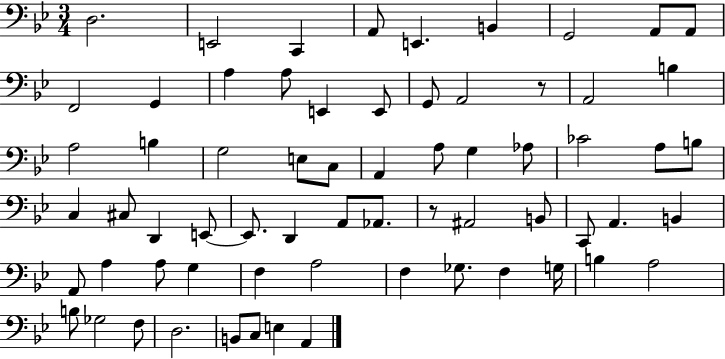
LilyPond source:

{
  \clef bass
  \numericTimeSignature
  \time 3/4
  \key bes \major
  d2. | e,2 c,4 | a,8 e,4. b,4 | g,2 a,8 a,8 | \break f,2 g,4 | a4 a8 e,4 e,8 | g,8 a,2 r8 | a,2 b4 | \break a2 b4 | g2 e8 c8 | a,4 a8 g4 aes8 | ces'2 a8 b8 | \break c4 cis8 d,4 e,8~ | e,8. d,4 a,8 aes,8. | r8 ais,2 b,8 | c,8 a,4. b,4 | \break a,8 a4 a8 g4 | f4 a2 | f4 ges8. f4 g16 | b4 a2 | \break b8 ges2 f8 | d2. | b,8 c8 e4 a,4 | \bar "|."
}